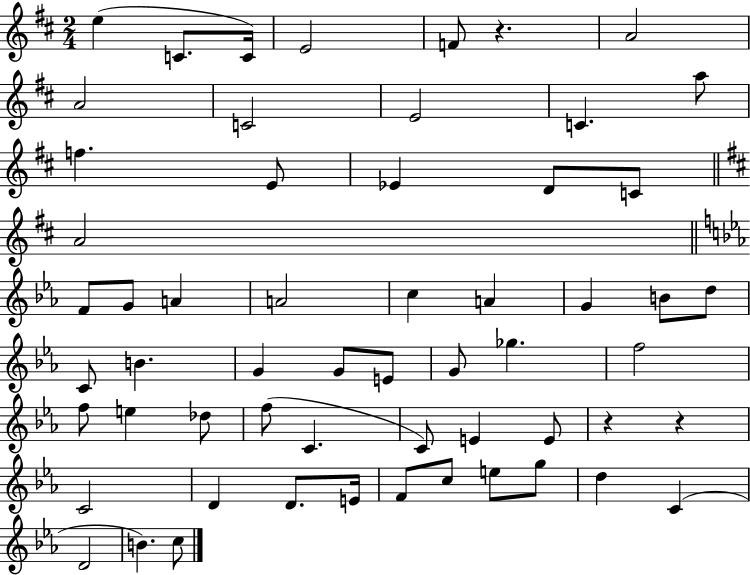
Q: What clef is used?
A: treble